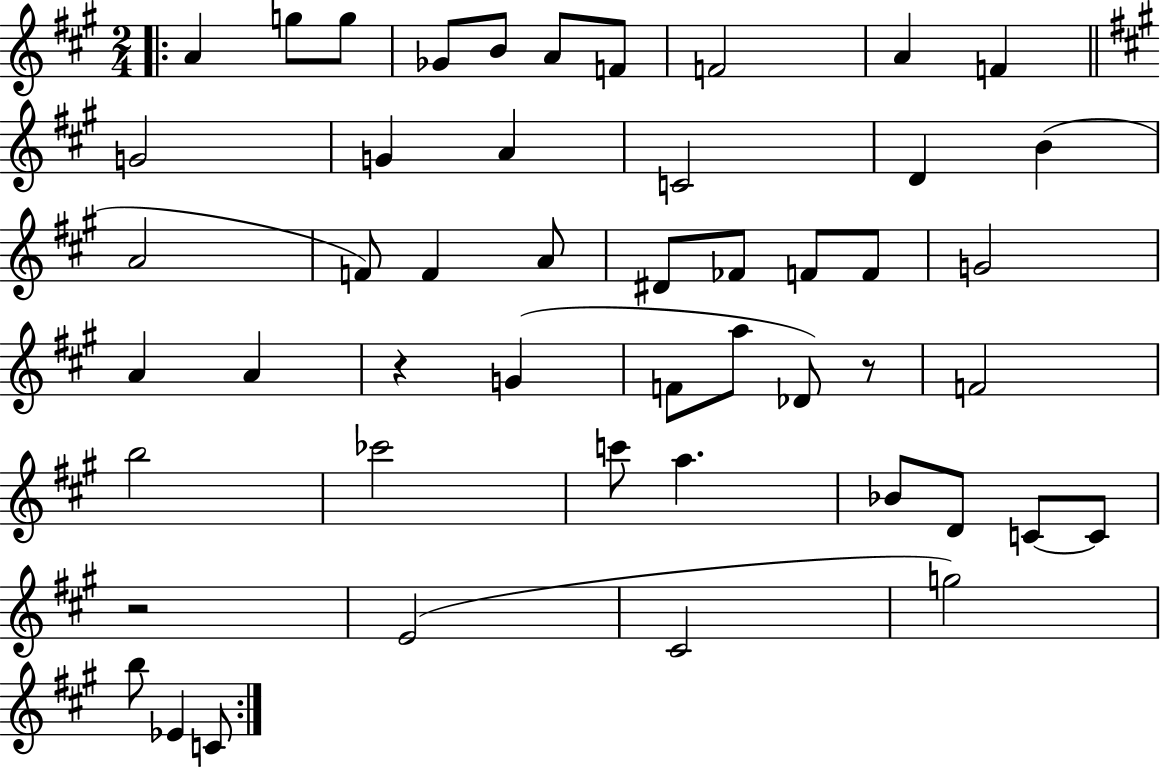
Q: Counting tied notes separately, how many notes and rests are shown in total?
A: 49